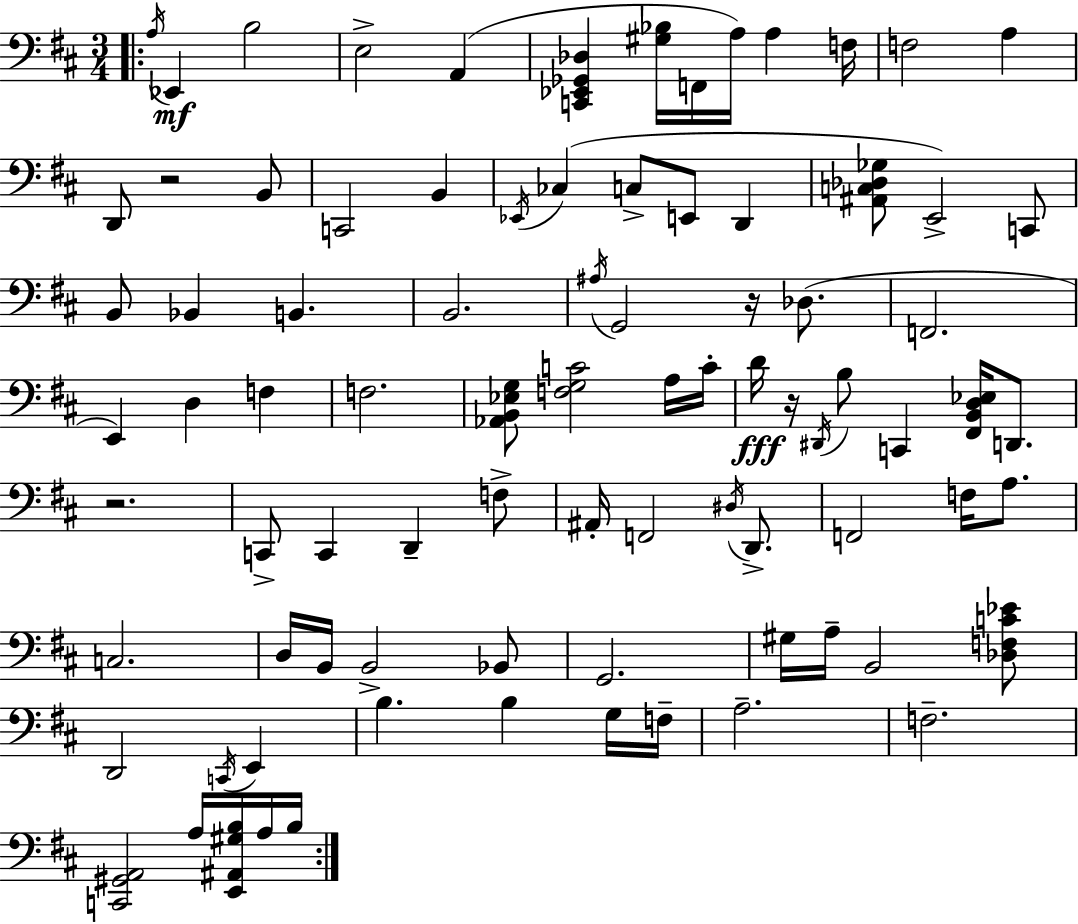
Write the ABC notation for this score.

X:1
T:
M:3/4
L:1/8
K:D clef=bass
|: {/A,/2} !mf!_E,,2 B,4 | !accent!E,4 (A,,2 | [=C,,_E,,_G,,_D,]2 [^G,_B,]/2 =F,,/2 A,/2) A,2 =F,/2 | =F,4 A,2 |
D,, z4 B,, | =C,,4 B,,2 | {/_E,,/2} (_C,2 !accent!=C, =E,, D,,2 | [^A,,=C,_D,_G,] !accent!E,,4) =C,, |
B,, _B,,2 =B,,3 | B,,6 | {/^A,/2} G,,4 z/2 (_D,3/2 | =F,,6 |
E,,2) D,2 =F,2 | =F,6 | [_A,,B,,_E,G,] [=F,G,=C]4 =A,/2 .=C/2 | !fff!D/2 z/2 {/^D,,/2} B, =C,,2 [F,,B,,=D,_E,]/2 =D,,3/2 |
z6 | !accent!=C,, =C,,2 !tenuto!D,,2 !accent!=F, | .^A,,/2 =F,,4 {/^D,/2} !accent!=D,,3/2 | =F,,4 =F,/2 A,3/2 |
=C,6 | D,/2 B,,/2 !accent!B,,4 _B,, | G,,6 | ^G,/2 !tenuto!A,/2 B,,4 [_D,=F,=C_E] |
D,,4 {/=C,,/2} E,,2 | B,3 B,2 G,/2 !tenuto!=F,/2 | !tenuto!A,6 | !tenuto!=F,6 |
[=C,,^G,,A,,]4 A,/2 [E,,^A,,^G,B,]/2 =A,/2 B,/2 :|